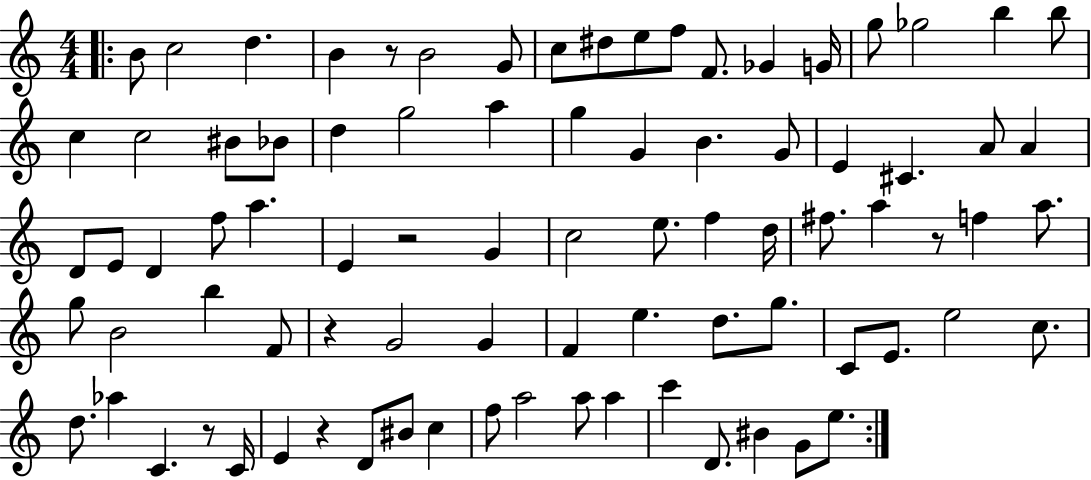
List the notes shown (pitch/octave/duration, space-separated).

B4/e C5/h D5/q. B4/q R/e B4/h G4/e C5/e D#5/e E5/e F5/e F4/e. Gb4/q G4/s G5/e Gb5/h B5/q B5/e C5/q C5/h B#4/e Bb4/e D5/q G5/h A5/q G5/q G4/q B4/q. G4/e E4/q C#4/q. A4/e A4/q D4/e E4/e D4/q F5/e A5/q. E4/q R/h G4/q C5/h E5/e. F5/q D5/s F#5/e. A5/q R/e F5/q A5/e. G5/e B4/h B5/q F4/e R/q G4/h G4/q F4/q E5/q. D5/e. G5/e. C4/e E4/e. E5/h C5/e. D5/e. Ab5/q C4/q. R/e C4/s E4/q R/q D4/e B#4/e C5/q F5/e A5/h A5/e A5/q C6/q D4/e. B#4/q G4/e E5/e.